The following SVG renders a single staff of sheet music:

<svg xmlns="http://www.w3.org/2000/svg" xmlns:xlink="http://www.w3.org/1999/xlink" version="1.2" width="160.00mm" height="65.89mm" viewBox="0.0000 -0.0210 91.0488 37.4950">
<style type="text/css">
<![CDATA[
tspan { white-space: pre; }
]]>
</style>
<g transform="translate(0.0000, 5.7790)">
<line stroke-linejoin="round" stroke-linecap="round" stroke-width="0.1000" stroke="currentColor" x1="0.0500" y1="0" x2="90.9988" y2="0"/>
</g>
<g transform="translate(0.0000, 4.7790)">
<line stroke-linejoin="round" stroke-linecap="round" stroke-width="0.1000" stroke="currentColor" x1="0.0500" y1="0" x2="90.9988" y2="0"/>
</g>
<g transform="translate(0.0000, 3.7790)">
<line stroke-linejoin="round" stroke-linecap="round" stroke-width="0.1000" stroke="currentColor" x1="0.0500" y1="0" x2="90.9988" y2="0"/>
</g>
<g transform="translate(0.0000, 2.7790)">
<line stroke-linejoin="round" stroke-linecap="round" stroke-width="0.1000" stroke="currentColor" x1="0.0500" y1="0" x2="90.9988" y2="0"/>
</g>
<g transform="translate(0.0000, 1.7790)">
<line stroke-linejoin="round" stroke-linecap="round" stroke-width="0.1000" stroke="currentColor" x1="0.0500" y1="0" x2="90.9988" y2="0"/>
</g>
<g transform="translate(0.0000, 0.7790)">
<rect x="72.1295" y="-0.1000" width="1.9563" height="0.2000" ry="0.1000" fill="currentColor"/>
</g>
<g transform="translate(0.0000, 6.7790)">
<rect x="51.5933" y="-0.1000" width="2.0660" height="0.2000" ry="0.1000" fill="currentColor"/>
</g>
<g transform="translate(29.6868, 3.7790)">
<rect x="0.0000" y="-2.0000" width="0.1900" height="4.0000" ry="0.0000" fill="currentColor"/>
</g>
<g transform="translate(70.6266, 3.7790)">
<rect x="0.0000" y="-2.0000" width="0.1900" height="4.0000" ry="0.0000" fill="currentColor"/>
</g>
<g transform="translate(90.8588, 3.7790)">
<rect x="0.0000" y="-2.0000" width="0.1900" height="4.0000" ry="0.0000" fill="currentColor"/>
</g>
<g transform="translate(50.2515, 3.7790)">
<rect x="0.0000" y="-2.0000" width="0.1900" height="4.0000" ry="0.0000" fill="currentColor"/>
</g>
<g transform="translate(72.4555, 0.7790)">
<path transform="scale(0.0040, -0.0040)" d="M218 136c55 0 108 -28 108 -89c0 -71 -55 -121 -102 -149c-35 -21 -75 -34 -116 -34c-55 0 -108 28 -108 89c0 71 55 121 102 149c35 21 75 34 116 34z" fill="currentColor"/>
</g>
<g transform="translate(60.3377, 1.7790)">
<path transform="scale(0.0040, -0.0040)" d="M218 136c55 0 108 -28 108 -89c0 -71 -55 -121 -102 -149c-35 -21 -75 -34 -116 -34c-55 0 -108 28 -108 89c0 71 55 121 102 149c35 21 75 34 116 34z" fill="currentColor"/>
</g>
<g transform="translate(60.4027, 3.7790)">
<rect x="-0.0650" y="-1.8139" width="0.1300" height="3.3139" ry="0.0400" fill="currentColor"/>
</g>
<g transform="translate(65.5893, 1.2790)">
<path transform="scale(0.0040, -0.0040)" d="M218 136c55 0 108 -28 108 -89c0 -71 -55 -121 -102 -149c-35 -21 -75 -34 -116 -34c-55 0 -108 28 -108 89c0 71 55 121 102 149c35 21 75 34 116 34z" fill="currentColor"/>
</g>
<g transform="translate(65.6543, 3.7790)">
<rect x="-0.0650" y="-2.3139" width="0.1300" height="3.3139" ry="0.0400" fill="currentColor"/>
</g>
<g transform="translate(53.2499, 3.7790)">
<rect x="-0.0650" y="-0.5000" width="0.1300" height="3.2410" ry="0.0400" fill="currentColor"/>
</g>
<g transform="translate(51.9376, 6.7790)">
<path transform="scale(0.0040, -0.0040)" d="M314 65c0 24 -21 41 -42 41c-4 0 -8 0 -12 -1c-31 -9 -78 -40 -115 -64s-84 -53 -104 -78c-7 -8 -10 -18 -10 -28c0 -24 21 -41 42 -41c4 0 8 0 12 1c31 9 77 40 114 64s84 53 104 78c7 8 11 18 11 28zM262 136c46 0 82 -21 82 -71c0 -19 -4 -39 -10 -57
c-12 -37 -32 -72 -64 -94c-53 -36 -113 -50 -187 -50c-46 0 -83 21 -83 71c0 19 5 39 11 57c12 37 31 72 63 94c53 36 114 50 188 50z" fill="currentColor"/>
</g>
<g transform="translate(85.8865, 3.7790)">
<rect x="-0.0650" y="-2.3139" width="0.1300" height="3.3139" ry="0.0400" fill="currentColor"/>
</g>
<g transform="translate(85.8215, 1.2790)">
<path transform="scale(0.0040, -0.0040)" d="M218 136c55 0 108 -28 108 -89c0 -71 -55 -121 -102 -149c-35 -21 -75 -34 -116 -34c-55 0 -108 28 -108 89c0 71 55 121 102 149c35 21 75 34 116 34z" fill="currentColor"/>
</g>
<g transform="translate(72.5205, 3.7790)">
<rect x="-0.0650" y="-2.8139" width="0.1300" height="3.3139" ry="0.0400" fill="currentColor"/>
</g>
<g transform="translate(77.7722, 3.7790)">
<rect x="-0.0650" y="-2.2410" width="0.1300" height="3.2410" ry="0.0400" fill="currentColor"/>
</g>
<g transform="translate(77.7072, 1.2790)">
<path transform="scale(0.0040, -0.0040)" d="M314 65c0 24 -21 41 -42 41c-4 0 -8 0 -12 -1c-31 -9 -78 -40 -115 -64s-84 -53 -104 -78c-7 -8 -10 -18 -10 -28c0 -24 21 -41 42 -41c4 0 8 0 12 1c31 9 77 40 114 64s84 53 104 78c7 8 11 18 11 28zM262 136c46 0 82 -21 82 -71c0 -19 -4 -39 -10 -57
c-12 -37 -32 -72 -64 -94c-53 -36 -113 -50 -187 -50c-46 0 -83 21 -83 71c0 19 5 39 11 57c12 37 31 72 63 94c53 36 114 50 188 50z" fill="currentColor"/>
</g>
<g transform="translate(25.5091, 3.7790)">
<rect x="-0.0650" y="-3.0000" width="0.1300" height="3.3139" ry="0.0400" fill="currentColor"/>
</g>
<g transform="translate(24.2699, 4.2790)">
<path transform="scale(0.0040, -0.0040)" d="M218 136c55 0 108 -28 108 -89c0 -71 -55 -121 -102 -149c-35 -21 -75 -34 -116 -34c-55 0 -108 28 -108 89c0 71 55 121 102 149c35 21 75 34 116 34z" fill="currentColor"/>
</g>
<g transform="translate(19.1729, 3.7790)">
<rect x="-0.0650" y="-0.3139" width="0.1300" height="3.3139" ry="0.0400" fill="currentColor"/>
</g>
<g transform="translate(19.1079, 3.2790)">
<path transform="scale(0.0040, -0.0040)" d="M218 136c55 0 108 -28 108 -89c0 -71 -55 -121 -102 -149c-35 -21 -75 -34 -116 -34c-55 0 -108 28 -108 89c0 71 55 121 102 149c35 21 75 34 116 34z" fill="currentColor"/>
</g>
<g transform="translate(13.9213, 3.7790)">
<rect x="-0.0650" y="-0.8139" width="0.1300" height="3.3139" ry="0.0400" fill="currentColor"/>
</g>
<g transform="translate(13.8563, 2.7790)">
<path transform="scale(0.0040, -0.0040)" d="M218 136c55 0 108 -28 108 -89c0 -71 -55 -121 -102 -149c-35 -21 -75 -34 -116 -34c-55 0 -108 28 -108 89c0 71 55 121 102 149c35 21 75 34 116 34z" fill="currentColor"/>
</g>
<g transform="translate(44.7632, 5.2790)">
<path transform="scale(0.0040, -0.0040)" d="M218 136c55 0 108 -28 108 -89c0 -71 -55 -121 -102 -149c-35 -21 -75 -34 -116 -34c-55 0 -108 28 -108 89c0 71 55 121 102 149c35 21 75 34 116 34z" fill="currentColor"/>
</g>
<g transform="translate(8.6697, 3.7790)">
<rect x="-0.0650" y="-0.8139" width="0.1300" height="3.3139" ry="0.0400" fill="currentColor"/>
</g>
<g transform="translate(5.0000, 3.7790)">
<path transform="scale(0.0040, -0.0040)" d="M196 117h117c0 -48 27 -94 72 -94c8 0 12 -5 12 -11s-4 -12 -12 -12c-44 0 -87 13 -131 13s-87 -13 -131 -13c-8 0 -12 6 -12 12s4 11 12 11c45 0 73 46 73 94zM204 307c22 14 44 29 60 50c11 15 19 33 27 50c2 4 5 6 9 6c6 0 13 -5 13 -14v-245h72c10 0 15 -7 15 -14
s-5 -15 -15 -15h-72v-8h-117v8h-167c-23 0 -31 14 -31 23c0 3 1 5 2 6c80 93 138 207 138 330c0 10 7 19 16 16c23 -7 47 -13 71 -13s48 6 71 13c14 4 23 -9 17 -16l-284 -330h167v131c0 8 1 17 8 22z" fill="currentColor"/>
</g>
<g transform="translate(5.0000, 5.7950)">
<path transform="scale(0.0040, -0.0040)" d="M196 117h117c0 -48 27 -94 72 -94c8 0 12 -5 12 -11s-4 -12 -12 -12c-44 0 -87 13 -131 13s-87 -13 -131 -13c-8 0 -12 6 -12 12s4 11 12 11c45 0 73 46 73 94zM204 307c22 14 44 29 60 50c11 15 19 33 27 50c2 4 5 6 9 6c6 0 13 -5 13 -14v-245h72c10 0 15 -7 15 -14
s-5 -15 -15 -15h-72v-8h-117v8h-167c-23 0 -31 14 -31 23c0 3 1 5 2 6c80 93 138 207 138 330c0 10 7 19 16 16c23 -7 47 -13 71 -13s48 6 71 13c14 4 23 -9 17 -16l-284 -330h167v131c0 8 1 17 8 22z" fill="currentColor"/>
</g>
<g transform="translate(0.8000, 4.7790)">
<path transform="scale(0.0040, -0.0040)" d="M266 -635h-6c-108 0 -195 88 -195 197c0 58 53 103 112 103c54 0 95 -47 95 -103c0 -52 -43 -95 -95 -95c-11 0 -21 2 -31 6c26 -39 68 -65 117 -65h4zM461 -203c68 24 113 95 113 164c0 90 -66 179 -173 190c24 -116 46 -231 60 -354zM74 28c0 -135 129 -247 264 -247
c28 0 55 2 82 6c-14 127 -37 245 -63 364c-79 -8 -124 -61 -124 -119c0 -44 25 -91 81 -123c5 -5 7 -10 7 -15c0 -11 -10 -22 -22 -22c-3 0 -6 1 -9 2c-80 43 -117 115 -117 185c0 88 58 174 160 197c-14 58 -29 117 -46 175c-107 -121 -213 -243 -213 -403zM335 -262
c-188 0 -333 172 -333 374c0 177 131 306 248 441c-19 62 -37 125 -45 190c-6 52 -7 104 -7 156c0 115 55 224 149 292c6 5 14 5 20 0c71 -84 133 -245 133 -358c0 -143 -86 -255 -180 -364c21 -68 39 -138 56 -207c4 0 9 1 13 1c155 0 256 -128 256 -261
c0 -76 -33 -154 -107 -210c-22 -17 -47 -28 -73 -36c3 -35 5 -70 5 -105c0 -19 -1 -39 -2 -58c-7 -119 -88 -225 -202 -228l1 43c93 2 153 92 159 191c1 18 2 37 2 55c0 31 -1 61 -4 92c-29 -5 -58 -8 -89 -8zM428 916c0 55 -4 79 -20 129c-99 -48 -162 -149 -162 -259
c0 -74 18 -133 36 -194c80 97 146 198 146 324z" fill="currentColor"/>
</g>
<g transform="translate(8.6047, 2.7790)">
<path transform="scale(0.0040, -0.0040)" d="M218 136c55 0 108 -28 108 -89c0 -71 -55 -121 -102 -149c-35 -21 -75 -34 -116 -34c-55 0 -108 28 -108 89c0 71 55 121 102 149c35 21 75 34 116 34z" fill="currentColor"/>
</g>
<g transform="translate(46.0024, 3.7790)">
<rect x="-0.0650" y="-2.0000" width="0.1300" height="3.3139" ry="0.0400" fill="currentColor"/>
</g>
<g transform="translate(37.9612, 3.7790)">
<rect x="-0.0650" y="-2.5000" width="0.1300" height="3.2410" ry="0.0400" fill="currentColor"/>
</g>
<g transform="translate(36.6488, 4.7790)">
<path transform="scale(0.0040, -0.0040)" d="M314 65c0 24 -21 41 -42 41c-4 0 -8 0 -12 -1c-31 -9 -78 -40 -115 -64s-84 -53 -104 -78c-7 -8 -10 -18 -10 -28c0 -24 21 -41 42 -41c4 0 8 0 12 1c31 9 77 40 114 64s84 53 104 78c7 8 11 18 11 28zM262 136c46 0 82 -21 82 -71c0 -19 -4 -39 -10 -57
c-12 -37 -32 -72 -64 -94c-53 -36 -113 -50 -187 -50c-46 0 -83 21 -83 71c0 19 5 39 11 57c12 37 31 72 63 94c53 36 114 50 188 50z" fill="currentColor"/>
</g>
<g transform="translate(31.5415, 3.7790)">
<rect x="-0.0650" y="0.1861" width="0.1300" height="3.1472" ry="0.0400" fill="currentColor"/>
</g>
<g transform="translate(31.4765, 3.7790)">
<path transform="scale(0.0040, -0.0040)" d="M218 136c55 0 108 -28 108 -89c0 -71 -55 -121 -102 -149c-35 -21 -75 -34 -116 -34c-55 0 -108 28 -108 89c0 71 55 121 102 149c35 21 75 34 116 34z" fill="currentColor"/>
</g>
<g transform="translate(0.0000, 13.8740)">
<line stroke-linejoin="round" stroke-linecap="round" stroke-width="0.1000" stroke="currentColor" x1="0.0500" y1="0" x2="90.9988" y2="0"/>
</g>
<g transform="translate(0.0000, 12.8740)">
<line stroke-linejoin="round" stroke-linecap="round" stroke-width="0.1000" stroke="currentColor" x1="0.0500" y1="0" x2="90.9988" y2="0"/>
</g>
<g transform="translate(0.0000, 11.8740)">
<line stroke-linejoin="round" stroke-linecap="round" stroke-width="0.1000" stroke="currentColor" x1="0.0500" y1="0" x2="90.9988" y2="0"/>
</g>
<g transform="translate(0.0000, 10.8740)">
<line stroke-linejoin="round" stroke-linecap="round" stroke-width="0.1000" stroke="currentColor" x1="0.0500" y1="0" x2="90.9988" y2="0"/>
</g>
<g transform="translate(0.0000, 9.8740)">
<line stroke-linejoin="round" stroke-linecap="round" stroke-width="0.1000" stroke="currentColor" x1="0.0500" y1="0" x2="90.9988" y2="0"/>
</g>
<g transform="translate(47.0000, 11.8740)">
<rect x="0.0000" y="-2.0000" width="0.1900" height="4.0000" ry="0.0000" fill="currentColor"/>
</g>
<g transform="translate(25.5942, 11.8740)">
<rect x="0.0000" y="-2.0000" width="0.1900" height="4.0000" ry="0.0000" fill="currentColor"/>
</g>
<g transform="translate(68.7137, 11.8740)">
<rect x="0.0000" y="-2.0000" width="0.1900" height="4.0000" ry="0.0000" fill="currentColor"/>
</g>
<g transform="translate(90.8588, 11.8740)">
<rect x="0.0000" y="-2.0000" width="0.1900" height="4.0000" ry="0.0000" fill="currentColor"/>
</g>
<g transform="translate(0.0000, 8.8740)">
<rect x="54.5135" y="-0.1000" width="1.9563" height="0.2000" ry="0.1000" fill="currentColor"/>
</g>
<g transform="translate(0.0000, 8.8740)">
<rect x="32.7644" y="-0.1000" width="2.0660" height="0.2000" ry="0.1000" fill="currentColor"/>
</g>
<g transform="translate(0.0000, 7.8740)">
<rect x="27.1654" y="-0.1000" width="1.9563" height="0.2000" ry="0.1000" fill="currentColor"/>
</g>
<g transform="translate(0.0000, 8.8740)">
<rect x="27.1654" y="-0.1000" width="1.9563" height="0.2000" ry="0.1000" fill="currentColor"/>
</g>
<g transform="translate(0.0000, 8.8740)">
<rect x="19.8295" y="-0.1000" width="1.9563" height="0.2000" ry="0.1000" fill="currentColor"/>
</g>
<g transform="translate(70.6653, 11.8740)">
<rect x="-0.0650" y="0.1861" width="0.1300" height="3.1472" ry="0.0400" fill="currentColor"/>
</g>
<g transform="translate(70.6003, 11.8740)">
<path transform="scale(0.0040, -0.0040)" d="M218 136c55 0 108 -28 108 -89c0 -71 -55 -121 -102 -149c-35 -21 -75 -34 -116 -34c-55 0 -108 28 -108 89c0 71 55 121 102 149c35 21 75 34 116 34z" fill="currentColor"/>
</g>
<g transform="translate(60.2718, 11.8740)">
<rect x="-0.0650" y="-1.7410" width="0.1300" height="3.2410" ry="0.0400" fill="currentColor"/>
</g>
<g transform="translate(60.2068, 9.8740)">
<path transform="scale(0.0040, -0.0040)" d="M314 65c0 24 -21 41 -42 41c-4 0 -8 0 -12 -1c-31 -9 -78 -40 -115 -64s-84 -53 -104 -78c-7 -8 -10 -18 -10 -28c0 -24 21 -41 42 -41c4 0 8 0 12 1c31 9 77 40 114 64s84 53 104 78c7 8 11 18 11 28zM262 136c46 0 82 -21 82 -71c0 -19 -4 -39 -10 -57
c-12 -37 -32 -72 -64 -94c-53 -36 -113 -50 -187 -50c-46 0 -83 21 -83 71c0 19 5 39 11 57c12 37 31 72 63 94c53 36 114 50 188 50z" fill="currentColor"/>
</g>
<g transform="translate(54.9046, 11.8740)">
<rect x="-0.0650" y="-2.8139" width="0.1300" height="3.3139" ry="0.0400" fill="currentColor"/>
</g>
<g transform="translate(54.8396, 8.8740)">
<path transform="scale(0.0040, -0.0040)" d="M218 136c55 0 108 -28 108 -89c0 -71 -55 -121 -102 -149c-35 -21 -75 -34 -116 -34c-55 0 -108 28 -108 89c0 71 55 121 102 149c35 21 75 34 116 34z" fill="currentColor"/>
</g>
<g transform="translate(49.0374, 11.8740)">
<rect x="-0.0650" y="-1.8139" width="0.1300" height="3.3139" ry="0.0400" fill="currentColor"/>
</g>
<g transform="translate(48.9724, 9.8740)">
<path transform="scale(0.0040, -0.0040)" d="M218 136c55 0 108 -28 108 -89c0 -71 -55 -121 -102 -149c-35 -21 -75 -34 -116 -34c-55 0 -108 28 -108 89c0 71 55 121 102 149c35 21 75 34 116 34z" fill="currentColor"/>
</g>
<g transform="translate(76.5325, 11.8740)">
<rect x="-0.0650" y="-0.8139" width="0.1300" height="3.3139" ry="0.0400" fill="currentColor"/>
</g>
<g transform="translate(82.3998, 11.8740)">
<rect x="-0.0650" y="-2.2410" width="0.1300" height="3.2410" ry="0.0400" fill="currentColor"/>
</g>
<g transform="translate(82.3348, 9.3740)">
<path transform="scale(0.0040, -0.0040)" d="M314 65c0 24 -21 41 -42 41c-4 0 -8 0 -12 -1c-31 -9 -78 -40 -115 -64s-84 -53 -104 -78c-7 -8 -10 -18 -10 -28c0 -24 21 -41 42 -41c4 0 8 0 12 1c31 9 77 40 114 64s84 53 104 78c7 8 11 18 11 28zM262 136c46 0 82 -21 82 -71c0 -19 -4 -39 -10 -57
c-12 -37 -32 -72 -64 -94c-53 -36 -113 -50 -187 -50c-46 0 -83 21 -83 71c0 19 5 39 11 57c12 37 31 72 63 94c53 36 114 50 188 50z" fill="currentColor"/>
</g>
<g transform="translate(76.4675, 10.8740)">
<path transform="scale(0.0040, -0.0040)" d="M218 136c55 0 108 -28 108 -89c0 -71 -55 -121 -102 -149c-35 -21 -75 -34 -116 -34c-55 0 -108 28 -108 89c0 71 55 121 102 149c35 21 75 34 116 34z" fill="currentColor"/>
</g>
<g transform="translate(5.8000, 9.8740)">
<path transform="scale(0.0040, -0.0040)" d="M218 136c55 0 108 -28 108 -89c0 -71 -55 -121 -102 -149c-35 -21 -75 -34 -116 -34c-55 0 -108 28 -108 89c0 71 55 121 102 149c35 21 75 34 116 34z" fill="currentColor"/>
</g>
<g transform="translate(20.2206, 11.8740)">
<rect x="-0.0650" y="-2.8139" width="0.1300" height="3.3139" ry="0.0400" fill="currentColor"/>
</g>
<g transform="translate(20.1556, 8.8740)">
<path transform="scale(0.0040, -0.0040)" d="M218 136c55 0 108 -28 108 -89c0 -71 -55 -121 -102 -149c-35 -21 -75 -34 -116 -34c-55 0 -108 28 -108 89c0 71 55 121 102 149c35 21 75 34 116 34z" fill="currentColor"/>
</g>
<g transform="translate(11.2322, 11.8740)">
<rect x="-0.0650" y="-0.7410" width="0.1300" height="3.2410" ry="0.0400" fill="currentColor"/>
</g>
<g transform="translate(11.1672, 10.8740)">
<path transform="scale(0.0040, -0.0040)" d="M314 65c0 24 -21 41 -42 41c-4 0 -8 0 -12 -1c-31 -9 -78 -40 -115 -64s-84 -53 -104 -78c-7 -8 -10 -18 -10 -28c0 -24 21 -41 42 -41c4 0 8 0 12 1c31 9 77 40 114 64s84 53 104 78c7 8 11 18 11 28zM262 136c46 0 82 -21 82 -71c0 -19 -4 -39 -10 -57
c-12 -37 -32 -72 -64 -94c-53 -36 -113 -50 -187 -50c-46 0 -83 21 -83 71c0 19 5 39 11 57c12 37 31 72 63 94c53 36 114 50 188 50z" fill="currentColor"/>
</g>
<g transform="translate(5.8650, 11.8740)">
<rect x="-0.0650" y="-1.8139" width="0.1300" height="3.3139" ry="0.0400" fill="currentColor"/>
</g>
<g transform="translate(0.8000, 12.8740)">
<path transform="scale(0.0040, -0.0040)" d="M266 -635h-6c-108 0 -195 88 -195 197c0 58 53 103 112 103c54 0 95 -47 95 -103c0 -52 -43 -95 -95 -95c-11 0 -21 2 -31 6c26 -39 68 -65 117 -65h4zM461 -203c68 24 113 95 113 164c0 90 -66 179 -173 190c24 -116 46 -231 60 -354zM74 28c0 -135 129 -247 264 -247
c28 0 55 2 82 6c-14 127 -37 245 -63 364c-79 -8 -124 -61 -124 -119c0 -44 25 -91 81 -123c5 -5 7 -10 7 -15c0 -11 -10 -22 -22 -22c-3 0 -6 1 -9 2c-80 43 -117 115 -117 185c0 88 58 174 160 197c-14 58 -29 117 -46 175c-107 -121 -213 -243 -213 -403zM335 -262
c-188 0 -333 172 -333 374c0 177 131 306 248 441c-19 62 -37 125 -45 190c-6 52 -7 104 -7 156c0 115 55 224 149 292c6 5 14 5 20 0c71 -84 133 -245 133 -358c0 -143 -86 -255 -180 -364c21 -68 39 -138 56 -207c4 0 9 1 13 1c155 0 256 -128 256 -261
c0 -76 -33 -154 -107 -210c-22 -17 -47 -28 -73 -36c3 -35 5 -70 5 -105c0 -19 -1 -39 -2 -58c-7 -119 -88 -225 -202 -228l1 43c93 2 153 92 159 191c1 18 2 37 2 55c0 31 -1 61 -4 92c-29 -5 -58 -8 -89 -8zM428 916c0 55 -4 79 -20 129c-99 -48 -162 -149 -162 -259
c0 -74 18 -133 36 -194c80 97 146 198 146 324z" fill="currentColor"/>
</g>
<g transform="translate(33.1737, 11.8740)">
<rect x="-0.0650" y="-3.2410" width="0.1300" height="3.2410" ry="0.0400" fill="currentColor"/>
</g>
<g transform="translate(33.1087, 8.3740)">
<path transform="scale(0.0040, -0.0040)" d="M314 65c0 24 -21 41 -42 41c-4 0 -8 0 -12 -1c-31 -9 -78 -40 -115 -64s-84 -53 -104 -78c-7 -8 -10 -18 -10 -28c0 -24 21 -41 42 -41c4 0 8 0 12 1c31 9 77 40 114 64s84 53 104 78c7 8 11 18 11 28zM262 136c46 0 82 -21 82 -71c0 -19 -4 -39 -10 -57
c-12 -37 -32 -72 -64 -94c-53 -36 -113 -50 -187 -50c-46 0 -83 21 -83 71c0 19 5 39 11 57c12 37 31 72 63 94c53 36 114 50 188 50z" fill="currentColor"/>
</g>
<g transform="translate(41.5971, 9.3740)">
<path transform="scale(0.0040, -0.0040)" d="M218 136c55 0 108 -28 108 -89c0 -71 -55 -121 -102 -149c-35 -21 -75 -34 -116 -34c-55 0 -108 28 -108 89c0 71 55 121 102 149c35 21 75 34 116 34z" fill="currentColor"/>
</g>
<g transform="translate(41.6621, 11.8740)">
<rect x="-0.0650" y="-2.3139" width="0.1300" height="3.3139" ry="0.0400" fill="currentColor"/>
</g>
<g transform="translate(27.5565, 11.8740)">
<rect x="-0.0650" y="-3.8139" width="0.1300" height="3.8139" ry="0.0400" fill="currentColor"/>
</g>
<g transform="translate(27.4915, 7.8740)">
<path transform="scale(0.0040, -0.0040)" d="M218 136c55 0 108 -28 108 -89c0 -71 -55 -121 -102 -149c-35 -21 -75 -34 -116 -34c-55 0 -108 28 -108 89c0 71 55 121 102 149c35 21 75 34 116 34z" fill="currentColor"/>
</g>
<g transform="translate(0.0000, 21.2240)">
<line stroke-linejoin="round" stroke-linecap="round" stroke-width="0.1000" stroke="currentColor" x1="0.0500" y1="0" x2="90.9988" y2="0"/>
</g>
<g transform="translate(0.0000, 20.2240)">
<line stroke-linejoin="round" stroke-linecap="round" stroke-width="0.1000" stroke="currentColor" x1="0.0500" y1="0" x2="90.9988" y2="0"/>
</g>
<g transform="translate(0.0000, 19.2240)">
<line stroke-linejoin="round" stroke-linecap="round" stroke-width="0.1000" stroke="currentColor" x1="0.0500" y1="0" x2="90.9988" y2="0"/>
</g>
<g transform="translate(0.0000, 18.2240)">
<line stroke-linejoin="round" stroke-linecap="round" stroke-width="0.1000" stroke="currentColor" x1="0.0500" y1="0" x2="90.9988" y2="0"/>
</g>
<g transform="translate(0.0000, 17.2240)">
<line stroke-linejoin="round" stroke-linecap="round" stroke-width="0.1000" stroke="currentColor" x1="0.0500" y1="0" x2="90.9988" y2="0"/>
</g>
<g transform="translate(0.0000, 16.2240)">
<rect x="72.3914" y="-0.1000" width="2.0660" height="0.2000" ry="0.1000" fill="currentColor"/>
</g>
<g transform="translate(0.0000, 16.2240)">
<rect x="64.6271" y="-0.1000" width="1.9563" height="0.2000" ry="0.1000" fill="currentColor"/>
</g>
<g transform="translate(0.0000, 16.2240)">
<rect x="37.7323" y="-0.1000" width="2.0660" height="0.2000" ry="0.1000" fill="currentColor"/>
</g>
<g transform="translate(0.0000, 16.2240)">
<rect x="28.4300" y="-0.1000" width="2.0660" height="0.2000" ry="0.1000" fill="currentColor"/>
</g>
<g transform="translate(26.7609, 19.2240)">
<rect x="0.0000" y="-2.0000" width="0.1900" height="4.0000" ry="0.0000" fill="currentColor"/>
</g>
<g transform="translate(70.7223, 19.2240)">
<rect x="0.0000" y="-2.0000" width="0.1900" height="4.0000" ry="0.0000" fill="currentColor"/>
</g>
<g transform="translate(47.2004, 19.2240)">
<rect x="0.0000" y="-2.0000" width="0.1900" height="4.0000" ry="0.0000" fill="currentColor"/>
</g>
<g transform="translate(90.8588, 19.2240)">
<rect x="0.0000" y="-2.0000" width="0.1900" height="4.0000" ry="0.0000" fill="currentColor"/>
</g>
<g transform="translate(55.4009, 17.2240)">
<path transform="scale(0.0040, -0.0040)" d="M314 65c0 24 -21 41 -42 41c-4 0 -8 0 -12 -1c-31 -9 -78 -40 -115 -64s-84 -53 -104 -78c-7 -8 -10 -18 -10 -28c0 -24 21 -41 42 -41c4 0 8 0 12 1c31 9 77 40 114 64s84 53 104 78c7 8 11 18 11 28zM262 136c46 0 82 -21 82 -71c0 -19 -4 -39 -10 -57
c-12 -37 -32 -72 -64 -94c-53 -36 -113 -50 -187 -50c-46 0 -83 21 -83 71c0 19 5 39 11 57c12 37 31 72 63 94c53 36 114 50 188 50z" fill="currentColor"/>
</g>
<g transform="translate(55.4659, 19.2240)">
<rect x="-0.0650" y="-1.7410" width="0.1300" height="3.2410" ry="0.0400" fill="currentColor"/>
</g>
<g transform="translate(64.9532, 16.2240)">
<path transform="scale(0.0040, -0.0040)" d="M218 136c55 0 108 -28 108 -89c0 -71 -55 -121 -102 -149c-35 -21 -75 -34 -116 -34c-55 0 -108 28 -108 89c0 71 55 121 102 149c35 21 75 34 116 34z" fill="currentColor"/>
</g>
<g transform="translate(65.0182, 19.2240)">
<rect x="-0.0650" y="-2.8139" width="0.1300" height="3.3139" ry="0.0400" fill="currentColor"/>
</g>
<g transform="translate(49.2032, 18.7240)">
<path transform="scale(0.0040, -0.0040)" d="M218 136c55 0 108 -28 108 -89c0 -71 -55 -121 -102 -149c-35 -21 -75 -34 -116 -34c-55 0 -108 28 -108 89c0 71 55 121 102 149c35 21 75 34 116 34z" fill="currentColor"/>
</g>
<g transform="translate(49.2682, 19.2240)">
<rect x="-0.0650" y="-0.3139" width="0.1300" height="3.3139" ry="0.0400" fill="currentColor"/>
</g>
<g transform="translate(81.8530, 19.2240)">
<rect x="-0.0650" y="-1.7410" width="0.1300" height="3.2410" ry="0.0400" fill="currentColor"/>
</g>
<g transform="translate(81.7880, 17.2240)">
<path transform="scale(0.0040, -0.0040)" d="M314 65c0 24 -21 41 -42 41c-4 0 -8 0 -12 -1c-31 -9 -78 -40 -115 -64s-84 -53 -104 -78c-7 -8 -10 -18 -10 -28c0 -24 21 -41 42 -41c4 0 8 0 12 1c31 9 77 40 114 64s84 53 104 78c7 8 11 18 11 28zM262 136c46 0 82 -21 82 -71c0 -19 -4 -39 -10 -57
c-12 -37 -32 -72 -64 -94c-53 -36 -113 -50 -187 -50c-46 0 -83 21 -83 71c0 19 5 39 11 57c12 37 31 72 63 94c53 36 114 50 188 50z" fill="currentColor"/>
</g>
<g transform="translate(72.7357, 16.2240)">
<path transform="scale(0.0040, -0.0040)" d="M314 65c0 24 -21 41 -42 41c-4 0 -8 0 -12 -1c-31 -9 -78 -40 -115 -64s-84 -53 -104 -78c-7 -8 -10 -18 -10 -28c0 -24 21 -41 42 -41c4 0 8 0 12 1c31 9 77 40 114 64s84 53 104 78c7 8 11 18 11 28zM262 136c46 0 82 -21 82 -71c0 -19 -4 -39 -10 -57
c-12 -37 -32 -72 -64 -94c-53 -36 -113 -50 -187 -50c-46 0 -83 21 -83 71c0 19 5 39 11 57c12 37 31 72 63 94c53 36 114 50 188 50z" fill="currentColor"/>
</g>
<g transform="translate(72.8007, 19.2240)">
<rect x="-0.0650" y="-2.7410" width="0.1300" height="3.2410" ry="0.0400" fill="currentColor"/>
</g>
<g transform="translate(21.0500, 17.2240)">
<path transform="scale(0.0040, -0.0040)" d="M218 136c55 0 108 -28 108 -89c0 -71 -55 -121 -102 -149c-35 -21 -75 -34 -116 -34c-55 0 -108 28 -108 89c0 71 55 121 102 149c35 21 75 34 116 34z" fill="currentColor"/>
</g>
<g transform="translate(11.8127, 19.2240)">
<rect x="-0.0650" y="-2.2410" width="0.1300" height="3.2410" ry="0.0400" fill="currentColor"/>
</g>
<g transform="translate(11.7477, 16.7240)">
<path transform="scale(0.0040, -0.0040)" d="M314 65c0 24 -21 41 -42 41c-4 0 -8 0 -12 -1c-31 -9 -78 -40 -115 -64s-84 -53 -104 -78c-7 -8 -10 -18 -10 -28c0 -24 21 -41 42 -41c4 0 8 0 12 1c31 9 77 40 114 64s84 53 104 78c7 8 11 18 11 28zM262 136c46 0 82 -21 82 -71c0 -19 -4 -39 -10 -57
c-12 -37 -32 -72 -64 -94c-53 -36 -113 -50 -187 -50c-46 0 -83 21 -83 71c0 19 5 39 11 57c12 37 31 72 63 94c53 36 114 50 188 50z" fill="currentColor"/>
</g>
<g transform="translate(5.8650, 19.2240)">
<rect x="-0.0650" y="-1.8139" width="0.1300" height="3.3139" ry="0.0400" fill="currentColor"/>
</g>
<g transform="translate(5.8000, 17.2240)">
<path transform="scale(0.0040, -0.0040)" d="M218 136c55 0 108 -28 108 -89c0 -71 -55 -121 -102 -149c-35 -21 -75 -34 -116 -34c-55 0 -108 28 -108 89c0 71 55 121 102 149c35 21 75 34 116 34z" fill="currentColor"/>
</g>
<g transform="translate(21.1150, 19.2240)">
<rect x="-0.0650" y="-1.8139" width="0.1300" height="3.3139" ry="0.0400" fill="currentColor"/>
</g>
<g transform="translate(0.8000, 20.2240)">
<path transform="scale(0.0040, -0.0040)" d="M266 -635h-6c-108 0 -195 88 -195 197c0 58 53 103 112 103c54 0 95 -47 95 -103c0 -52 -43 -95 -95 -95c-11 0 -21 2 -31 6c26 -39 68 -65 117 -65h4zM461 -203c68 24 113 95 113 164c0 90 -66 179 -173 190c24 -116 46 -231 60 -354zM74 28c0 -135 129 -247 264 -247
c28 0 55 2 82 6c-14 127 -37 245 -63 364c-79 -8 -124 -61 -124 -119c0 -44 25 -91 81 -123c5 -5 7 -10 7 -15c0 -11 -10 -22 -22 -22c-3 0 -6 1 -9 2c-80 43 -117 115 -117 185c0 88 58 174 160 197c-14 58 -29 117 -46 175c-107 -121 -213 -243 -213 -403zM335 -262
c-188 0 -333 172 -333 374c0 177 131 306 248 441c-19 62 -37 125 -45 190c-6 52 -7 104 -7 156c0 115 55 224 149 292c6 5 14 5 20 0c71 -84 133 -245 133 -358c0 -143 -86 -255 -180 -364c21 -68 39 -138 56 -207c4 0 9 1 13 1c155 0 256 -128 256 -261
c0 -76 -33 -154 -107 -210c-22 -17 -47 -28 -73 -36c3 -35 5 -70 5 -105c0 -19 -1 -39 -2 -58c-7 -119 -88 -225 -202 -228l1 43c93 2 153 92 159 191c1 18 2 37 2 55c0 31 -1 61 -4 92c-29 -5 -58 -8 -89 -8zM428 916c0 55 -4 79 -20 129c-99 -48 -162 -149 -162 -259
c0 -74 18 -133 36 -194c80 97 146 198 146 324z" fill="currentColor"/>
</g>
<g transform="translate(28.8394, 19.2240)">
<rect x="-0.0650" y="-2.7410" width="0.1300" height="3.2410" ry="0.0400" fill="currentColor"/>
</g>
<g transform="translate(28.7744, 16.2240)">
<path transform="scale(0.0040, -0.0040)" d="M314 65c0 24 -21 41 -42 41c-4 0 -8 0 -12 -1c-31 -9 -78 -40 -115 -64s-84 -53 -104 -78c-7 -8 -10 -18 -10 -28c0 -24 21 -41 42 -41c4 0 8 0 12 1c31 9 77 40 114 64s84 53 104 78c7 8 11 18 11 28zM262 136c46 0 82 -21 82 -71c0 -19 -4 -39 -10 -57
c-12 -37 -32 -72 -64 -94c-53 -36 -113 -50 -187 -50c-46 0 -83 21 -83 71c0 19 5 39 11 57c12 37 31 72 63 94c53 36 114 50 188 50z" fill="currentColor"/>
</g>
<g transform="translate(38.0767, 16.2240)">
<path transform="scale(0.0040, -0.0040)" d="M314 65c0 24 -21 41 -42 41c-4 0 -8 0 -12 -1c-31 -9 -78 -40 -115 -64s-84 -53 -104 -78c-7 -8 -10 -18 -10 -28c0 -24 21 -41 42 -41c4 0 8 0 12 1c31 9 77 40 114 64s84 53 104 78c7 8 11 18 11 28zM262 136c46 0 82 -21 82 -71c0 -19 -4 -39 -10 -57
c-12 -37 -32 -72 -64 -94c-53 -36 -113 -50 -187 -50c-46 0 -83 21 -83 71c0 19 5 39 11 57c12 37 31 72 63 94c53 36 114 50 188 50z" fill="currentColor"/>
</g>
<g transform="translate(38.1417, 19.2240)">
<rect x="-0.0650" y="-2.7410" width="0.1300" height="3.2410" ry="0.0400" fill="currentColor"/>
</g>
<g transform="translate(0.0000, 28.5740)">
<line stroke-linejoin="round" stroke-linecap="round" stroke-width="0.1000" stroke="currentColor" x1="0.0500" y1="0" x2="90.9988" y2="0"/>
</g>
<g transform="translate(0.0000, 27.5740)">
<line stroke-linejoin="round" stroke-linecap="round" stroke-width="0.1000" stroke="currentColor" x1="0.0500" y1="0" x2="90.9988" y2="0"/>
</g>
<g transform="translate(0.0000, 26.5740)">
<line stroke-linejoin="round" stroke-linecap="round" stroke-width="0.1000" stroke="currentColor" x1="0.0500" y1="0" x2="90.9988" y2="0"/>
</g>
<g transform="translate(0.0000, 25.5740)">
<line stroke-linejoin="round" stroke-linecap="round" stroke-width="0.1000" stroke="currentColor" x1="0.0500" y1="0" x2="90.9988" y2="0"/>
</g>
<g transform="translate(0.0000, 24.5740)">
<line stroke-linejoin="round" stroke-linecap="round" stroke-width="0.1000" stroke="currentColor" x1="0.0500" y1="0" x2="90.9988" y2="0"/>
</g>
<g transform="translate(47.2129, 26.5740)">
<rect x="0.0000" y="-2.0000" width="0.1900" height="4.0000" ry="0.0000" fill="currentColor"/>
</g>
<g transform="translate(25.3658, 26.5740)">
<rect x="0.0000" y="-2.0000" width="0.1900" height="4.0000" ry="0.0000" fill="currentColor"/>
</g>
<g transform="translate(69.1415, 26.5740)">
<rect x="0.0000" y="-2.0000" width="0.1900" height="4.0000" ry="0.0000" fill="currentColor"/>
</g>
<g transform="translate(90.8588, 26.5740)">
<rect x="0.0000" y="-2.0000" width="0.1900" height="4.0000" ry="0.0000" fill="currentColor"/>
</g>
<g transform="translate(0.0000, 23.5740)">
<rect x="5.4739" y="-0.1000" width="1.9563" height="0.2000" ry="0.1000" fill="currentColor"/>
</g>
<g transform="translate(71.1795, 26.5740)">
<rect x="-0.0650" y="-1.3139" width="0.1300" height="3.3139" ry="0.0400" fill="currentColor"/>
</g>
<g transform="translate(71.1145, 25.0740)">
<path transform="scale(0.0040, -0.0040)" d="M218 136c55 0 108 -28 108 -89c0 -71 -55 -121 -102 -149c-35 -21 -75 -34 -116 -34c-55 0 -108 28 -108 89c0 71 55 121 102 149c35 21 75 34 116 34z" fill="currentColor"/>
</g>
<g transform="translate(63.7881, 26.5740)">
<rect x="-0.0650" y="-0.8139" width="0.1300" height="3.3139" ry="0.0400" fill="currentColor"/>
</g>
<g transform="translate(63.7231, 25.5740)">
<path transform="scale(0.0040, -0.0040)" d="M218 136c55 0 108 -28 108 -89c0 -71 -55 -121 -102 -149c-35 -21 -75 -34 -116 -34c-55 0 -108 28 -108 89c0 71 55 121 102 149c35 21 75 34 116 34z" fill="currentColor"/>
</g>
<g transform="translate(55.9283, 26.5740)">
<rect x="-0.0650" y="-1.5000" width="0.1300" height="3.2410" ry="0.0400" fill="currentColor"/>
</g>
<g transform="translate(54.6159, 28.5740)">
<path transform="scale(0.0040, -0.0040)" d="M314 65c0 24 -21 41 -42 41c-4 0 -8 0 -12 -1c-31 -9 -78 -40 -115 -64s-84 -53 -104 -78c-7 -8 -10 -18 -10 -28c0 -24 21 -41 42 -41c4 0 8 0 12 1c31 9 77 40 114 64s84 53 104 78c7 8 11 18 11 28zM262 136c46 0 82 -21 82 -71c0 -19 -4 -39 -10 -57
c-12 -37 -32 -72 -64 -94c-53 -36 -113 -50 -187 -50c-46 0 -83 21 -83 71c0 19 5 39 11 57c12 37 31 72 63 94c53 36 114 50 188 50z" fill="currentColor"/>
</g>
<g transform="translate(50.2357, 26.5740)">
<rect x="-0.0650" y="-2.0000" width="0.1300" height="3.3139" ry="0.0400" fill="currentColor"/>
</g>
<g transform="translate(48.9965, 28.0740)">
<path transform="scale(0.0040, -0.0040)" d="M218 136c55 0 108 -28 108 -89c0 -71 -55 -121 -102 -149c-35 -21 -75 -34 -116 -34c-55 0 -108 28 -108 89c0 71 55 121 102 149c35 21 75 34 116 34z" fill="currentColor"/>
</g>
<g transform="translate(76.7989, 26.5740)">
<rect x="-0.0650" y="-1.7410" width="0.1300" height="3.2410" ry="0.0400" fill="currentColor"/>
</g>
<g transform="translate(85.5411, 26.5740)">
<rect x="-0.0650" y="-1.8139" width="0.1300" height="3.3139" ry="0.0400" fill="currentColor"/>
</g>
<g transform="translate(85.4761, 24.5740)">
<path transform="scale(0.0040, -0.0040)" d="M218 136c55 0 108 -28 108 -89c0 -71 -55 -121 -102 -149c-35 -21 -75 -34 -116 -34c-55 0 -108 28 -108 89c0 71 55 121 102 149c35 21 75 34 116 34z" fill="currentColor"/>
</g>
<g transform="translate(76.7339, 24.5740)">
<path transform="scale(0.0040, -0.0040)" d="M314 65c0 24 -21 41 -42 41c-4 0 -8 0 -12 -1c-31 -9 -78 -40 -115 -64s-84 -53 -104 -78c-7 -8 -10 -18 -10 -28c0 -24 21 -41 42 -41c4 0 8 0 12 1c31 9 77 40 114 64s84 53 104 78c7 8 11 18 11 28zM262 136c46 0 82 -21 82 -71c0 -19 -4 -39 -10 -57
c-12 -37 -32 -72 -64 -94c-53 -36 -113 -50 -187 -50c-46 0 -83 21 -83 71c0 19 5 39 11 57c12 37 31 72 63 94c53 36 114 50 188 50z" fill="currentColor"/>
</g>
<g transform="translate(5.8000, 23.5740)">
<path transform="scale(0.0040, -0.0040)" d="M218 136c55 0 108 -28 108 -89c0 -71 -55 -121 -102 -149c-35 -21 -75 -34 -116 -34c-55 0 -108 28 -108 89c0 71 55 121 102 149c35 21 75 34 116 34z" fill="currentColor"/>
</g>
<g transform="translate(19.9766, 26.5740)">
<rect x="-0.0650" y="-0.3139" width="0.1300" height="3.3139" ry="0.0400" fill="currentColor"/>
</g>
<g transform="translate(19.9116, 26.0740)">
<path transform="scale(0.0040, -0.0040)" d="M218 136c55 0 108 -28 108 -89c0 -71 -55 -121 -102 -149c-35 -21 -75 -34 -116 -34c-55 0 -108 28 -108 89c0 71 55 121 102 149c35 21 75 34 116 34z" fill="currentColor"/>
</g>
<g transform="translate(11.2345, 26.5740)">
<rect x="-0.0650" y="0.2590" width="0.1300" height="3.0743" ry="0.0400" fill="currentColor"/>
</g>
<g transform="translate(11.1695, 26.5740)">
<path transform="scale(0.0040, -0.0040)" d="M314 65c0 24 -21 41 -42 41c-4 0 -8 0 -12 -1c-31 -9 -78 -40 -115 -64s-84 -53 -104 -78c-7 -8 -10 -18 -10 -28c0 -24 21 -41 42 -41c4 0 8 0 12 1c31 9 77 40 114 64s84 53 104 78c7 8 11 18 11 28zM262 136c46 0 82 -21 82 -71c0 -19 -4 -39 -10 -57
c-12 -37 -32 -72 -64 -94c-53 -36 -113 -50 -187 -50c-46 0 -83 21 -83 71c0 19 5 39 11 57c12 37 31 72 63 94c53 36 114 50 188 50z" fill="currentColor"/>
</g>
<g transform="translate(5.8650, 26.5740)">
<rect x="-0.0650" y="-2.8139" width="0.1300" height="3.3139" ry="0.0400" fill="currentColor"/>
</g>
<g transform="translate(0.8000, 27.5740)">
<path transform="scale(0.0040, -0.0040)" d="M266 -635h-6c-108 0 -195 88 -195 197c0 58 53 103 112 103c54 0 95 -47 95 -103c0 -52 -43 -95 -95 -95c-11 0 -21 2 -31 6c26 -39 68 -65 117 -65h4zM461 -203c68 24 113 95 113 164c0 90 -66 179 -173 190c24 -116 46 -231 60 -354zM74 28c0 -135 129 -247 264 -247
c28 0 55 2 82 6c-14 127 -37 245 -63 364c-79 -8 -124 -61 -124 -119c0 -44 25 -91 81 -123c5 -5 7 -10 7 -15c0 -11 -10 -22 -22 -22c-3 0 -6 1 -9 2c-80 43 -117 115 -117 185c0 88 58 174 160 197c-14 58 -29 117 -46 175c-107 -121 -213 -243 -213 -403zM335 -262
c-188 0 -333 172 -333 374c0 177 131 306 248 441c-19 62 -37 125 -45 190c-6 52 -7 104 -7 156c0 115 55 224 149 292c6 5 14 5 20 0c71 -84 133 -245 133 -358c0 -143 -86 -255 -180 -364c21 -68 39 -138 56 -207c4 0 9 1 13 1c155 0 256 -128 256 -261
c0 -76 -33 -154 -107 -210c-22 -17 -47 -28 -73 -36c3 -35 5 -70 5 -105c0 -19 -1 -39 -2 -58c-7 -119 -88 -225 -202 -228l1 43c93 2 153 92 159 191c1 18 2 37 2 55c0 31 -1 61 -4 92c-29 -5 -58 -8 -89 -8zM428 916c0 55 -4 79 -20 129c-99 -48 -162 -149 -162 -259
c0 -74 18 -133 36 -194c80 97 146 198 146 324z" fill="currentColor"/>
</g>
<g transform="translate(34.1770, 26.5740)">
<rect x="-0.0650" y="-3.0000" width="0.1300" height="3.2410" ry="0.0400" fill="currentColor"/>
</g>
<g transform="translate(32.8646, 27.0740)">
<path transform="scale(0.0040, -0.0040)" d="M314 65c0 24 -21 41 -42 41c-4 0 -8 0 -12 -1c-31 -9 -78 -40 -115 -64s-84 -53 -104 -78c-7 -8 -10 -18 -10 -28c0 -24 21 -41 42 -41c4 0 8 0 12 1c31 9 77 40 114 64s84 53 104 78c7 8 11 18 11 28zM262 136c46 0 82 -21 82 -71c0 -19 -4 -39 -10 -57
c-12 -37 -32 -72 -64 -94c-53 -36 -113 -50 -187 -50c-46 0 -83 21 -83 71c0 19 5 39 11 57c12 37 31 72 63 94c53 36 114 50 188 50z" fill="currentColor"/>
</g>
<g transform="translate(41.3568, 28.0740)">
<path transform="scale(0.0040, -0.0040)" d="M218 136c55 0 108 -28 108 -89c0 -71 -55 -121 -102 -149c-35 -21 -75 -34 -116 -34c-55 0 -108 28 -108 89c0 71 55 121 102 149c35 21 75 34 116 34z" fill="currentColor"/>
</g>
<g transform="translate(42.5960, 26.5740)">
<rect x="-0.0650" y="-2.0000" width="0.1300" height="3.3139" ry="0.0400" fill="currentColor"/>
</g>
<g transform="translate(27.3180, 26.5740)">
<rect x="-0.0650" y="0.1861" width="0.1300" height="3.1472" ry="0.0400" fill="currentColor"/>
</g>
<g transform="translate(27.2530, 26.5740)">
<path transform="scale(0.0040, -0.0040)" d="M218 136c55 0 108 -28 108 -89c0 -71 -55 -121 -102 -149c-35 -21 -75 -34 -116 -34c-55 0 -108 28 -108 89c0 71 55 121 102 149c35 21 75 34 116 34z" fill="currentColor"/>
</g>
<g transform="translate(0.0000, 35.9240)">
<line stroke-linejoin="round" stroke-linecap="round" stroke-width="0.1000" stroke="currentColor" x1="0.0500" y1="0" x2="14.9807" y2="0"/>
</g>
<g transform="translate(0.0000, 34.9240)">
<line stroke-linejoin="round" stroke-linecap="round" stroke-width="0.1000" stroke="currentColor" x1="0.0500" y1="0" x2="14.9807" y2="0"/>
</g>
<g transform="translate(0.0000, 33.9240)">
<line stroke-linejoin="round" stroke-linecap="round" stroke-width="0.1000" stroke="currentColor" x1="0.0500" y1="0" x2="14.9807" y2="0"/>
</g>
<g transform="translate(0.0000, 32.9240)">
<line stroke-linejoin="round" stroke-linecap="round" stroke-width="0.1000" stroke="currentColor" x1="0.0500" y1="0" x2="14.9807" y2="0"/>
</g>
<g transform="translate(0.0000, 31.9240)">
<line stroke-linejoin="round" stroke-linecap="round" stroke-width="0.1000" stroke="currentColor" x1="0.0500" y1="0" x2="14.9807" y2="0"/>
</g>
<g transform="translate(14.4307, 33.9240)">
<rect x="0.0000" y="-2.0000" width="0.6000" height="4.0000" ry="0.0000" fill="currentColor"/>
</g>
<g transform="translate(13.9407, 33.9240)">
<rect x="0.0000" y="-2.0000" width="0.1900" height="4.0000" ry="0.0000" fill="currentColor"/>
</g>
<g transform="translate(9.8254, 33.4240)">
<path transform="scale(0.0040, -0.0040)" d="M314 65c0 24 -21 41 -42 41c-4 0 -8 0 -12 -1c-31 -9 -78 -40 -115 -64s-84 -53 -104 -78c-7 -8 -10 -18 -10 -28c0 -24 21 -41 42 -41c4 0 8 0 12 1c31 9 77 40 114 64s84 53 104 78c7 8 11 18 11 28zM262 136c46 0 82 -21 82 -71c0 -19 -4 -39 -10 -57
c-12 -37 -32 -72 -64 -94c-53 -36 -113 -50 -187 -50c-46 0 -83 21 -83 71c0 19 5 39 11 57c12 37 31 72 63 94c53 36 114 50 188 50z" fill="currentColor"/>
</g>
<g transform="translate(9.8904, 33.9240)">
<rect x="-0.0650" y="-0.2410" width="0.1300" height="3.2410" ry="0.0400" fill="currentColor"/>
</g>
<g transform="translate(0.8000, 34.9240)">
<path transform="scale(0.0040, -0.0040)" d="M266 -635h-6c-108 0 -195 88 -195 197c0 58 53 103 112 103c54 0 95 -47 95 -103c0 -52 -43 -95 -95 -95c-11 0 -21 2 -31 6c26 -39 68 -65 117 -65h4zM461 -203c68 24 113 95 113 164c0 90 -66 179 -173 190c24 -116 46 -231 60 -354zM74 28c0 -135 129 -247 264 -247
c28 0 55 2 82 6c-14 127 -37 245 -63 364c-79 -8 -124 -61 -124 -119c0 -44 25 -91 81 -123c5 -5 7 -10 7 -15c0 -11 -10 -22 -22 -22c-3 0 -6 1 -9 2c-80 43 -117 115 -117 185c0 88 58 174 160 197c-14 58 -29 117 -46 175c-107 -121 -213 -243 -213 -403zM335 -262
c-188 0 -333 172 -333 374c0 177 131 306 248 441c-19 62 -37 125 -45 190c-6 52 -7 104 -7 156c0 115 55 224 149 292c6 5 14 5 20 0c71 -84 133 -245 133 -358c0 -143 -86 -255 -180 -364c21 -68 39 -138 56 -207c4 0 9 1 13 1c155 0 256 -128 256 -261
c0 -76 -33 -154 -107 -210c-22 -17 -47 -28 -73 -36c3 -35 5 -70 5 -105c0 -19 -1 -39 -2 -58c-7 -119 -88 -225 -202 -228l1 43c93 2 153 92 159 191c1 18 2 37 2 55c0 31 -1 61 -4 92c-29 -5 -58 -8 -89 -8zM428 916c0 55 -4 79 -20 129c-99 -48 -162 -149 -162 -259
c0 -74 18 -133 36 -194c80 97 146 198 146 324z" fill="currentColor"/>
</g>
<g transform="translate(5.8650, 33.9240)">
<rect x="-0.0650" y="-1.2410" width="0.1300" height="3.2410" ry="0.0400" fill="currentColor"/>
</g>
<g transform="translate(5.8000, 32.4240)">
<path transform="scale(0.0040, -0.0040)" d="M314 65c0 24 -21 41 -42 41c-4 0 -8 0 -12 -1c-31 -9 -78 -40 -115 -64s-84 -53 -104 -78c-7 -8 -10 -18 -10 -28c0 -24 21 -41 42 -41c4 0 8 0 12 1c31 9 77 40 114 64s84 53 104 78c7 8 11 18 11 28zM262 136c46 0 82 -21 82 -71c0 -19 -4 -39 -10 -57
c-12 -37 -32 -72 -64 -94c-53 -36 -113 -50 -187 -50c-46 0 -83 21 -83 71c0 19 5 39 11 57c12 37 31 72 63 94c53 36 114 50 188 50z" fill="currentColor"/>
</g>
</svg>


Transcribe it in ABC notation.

X:1
T:
M:4/4
L:1/8
K:C
d2 d2 c2 A2 | B2 G4 F2 | C4 f2 g2 | a2 g4 g2 |
f2 d4 a2 | c'2 b4 g2 | f2 a2 f4 | B2 d2 g4 |
f2 g4 f2 | a4 a4 | c2 f4 a2 | a4 f4 |
a2 B4 c2 | B2 A4 F2 | F2 E4 d2 | e2 f4 f2 |
e4 c4 |]